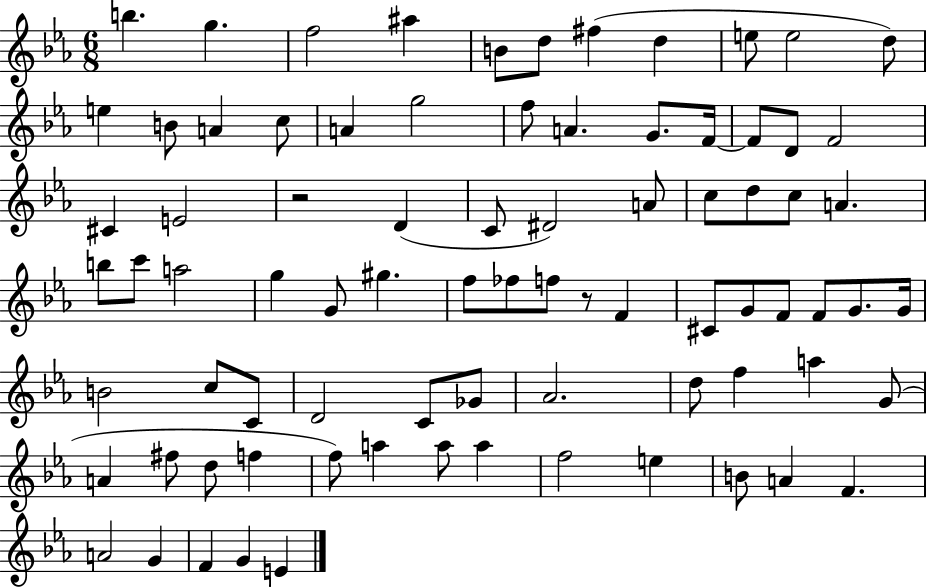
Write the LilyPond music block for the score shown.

{
  \clef treble
  \numericTimeSignature
  \time 6/8
  \key ees \major
  b''4. g''4. | f''2 ais''4 | b'8 d''8 fis''4( d''4 | e''8 e''2 d''8) | \break e''4 b'8 a'4 c''8 | a'4 g''2 | f''8 a'4. g'8. f'16~ | f'8 d'8 f'2 | \break cis'4 e'2 | r2 d'4( | c'8 dis'2) a'8 | c''8 d''8 c''8 a'4. | \break b''8 c'''8 a''2 | g''4 g'8 gis''4. | f''8 fes''8 f''8 r8 f'4 | cis'8 g'8 f'8 f'8 g'8. g'16 | \break b'2 c''8 c'8 | d'2 c'8 ges'8 | aes'2. | d''8 f''4 a''4 g'8( | \break a'4 fis''8 d''8 f''4 | f''8) a''4 a''8 a''4 | f''2 e''4 | b'8 a'4 f'4. | \break a'2 g'4 | f'4 g'4 e'4 | \bar "|."
}